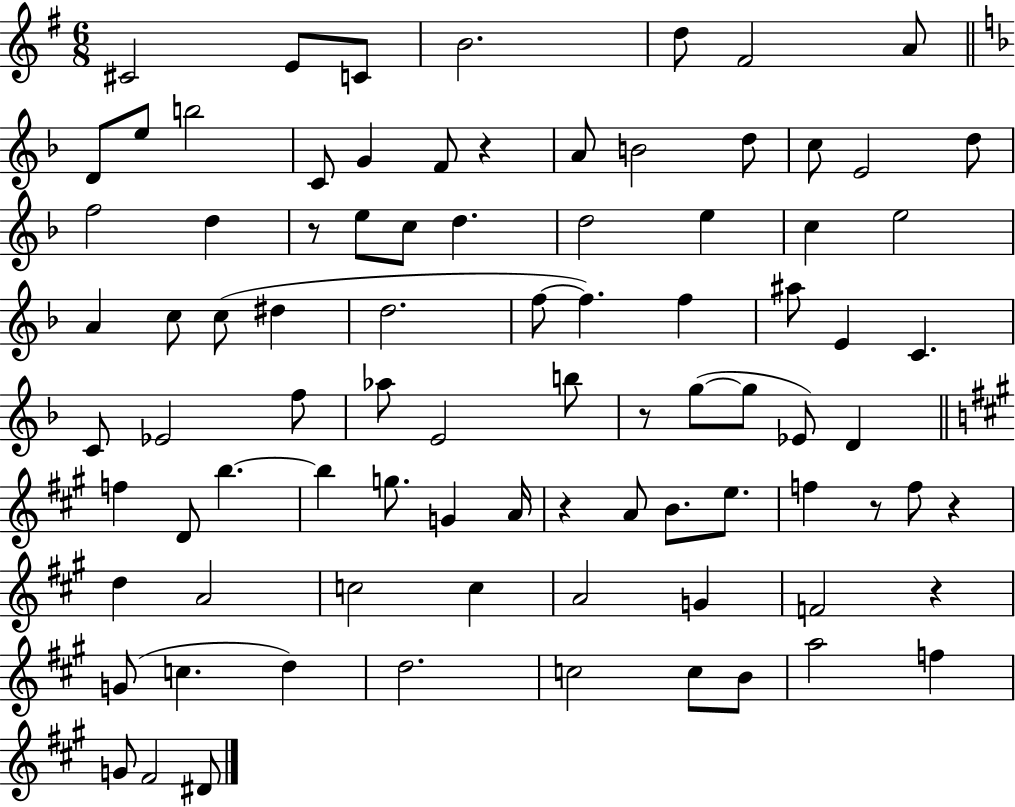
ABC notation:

X:1
T:
M:6/8
L:1/8
K:G
^C4 E =C | B6 | d F4 A ||
K:F
D e =b4 | C G2 F z2 | A =B4 d | c E4 d |
f4 d2 | z e c d3 | d4 e2 | c2 e4 |
A2 c (c ^d2 | d6 | f- f3) f2 | ^a E2 C3 |
C _E4 f | _a E4 =b | z (g- g _E) D2 ||
K:A
=f2 D b3- | b2 =g3/2 =G2 A/2 | z2 A B3/2 e3/2 | =f2 z =f z2 |
d2 A4 | =c4 =c2 | A4 =G2 | =F4 z2 |
(=G =c3 d2) | d6 | =c4 =c B | a4 =f2 |
=G F4 ^D |]